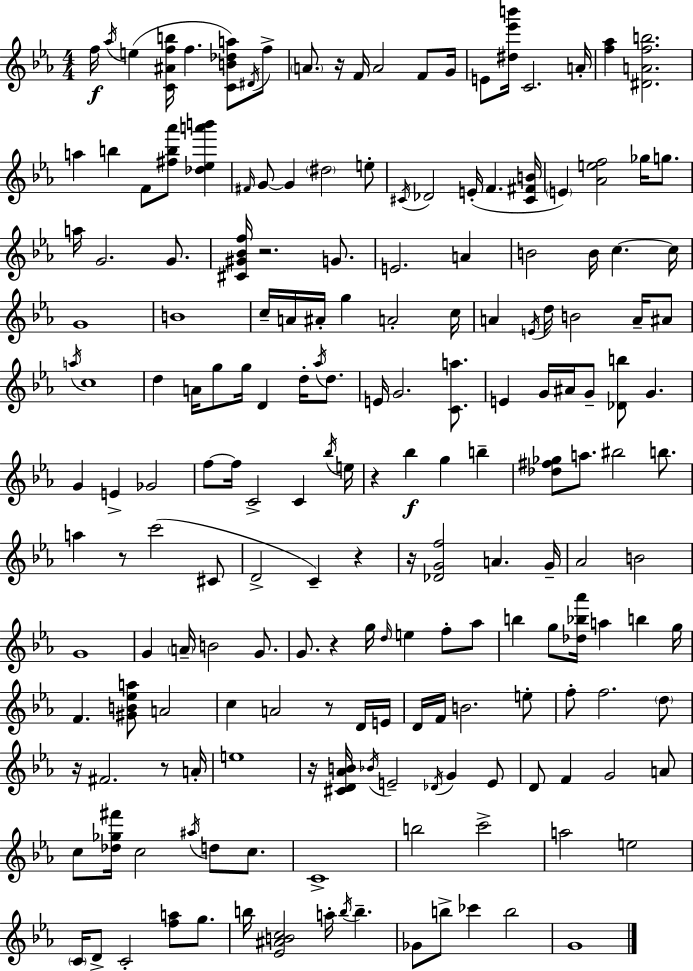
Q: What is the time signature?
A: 4/4